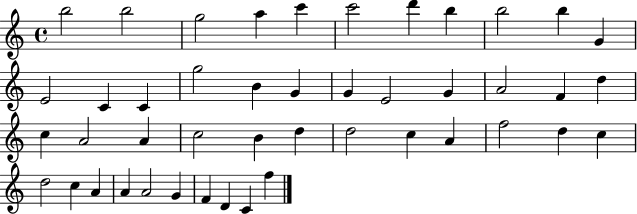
{
  \clef treble
  \time 4/4
  \defaultTimeSignature
  \key c \major
  b''2 b''2 | g''2 a''4 c'''4 | c'''2 d'''4 b''4 | b''2 b''4 g'4 | \break e'2 c'4 c'4 | g''2 b'4 g'4 | g'4 e'2 g'4 | a'2 f'4 d''4 | \break c''4 a'2 a'4 | c''2 b'4 d''4 | d''2 c''4 a'4 | f''2 d''4 c''4 | \break d''2 c''4 a'4 | a'4 a'2 g'4 | f'4 d'4 c'4 f''4 | \bar "|."
}